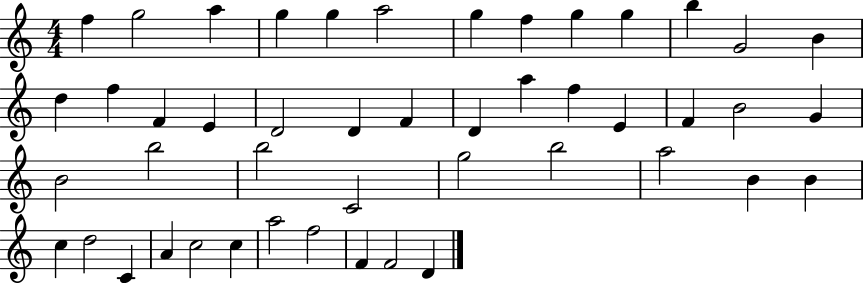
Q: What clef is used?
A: treble